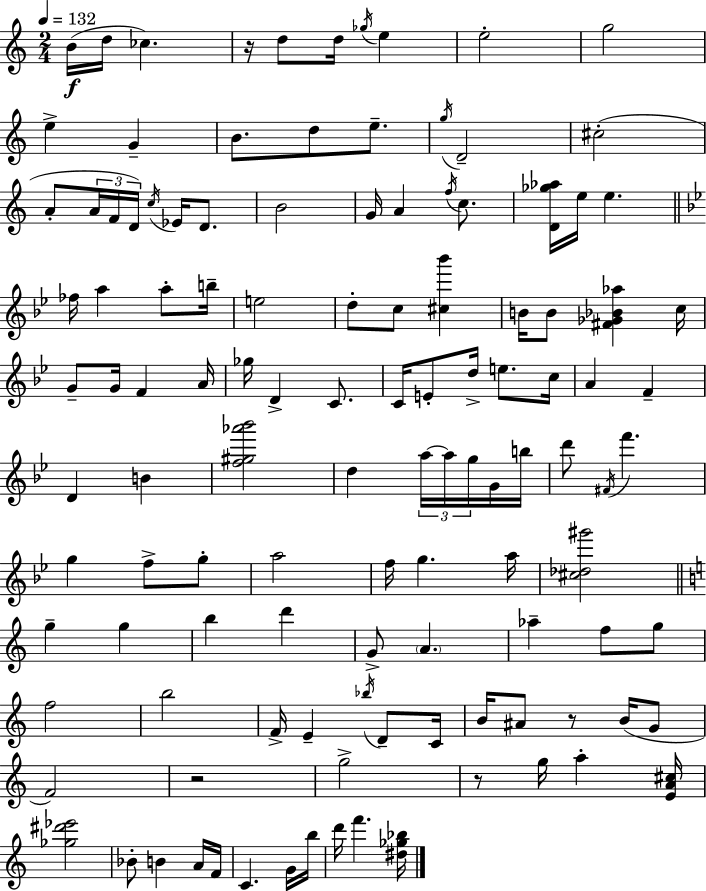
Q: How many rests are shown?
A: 4